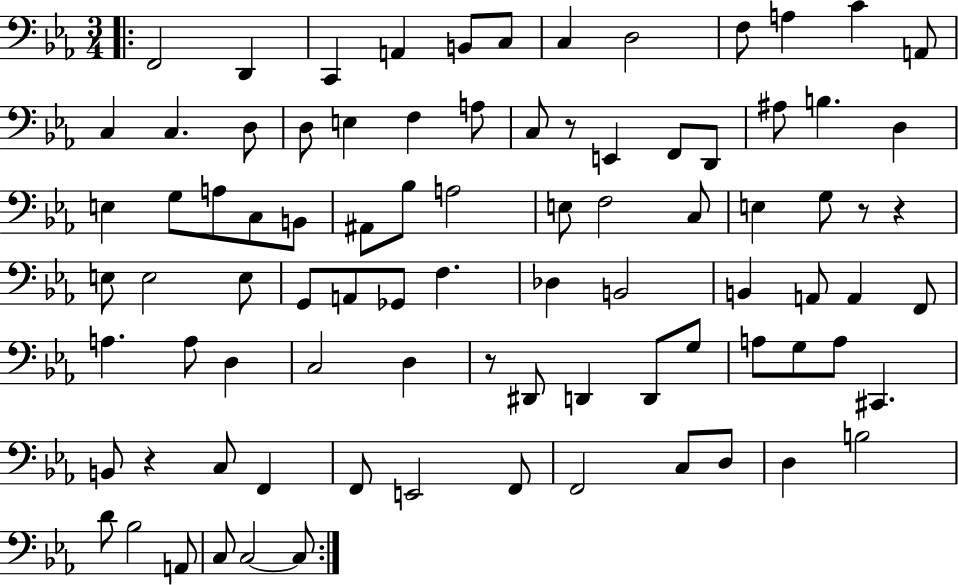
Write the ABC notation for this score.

X:1
T:
M:3/4
L:1/8
K:Eb clef=bass
|: F,,4 D,,2 | C,,2 =A,,2 =B,, C, | C,2 D,4 | F, =A,2 C2 =A,, |
C,2 C,3 D, | D, =E,2 F,2 =A, | C, z =E,,2 F,, D,, | ^A, =B,3 D,2 |
=E,2 G, =A, C, =B,, | ^A,, B, =A,4 | =E, F,4 C, | =E,2 G, z z2 |
=E, =E,4 =E, | G,, =A,, _G,, F,3 | _D,2 =B,,4 | =B,,2 =A,, =A,,2 F,, |
=A,3 =A, D,2 | C,4 D,2 | z ^D,, =D,,2 =D,, G, | =A, G, =A, ^C,,3 |
=B,, z2 C, F,,2 | F,, =E,,4 F,, | F,,4 C, D, | D,2 =B,4 |
D B,4 =A,, | C, C,4- C, :|